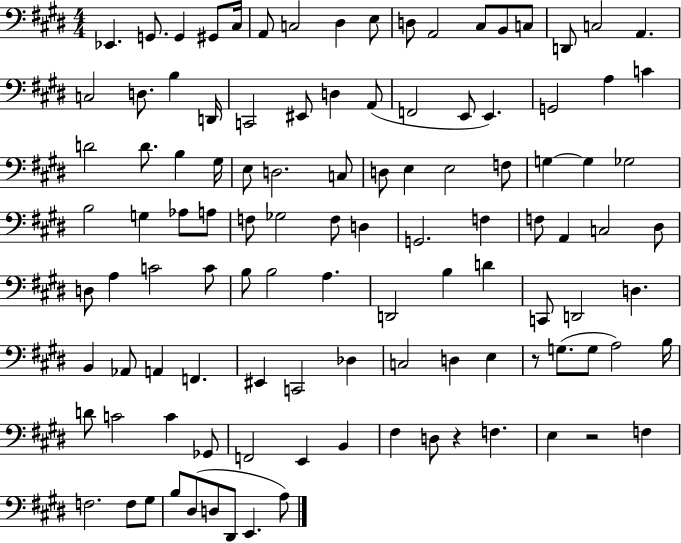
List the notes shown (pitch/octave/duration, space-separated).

Eb2/q. G2/e. G2/q G#2/e C#3/s A2/e C3/h D#3/q E3/e D3/e A2/h C#3/e B2/e C3/e D2/e C3/h A2/q. C3/h D3/e. B3/q D2/s C2/h E#2/e D3/q A2/e F2/h E2/e E2/q. G2/h A3/q C4/q D4/h D4/e. B3/q G#3/s E3/e D3/h. C3/e D3/e E3/q E3/h F3/e G3/q G3/q Gb3/h B3/h G3/q Ab3/e A3/e F3/e Gb3/h F3/e D3/q G2/h. F3/q F3/e A2/q C3/h D#3/e D3/e A3/q C4/h C4/e B3/e B3/h A3/q. D2/h B3/q D4/q C2/e D2/h D3/q. B2/q Ab2/e A2/q F2/q. E#2/q C2/h Db3/q C3/h D3/q E3/q R/e G3/e. G3/e A3/h B3/s D4/e C4/h C4/q Gb2/e F2/h E2/q B2/q F#3/q D3/e R/q F3/q. E3/q R/h F3/q F3/h. F3/e G#3/e B3/e D#3/e D3/e D#2/e E2/q. A3/e